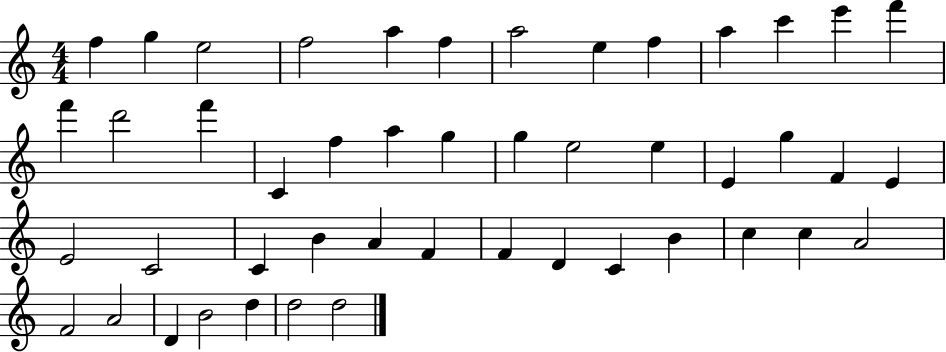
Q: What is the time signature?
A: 4/4